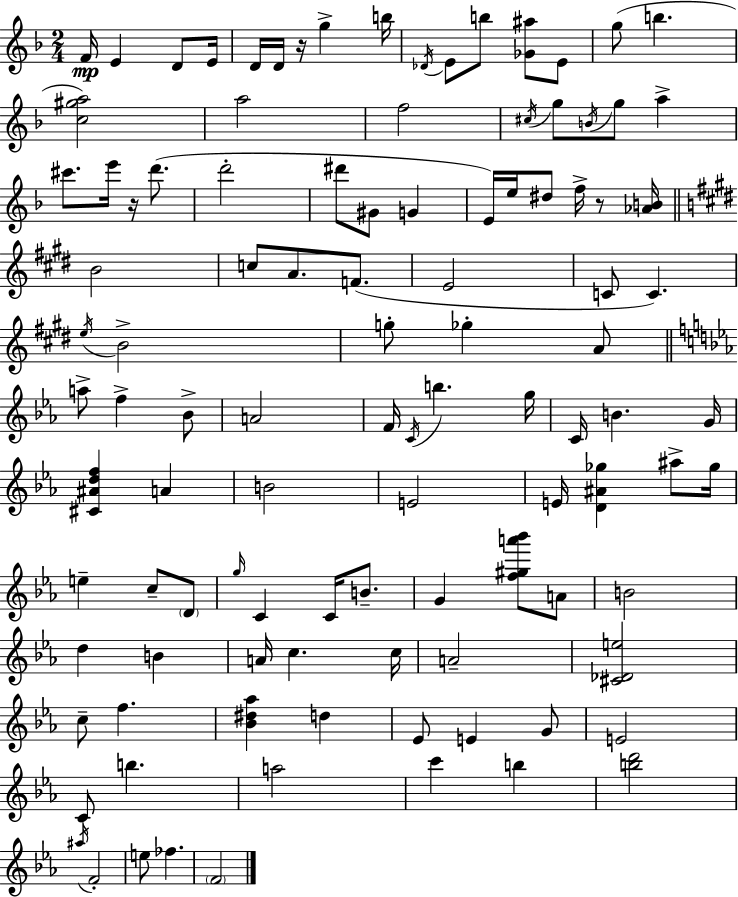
{
  \clef treble
  \numericTimeSignature
  \time 2/4
  \key f \major
  f'16\mp e'4 d'8 e'16 | d'16 d'16 r16 g''4-> b''16 | \acciaccatura { des'16 } e'8 b''8 <ges' ais''>8 e'8 | g''8( b''4. | \break <c'' gis'' a''>2) | a''2 | f''2 | \acciaccatura { cis''16 } g''8 \acciaccatura { b'16 } g''8 a''4-> | \break cis'''8. e'''16 r16 d'''8.( | d'''2-. | dis'''8 gis'8 g'4 | e'16) e''16 dis''8 f''16-> r8 <aes' b'>16 | \break \bar "||" \break \key e \major b'2 | c''8 a'8. f'8.( | e'2 | c'8 c'4.) | \break \acciaccatura { e''16 } b'2-> | g''8-. ges''4-. a'8 | \bar "||" \break \key ees \major a''8-> f''4-> bes'8-> | a'2 | f'16 \acciaccatura { c'16 } b''4. g''16 | c'16 b'4. g'16 | \break <cis' ais' d'' f''>4 a'4 | b'2 | e'2 | e'16 <d' ais' ges''>4 ais''8-> ges''16 | \break e''4-- c''8-- \parenthesize d'8 | \grace { g''16 } c'4 c'16 b'8.-- | g'4 <f'' gis'' a''' bes'''>8 a'8 | b'2 | \break d''4 b'4 | a'16 c''4. c''16 | a'2-- | <cis' des' e''>2 | \break c''8-- f''4. | <bes' dis'' aes''>4 d''4 | ees'8 e'4 g'8 | e'2 | \break c'8 b''4. | a''2 | c'''4 b''4 | <b'' d'''>2 | \break \acciaccatura { ais''16 } f'2-. | e''8 fes''4. | \parenthesize f'2 | \bar "|."
}